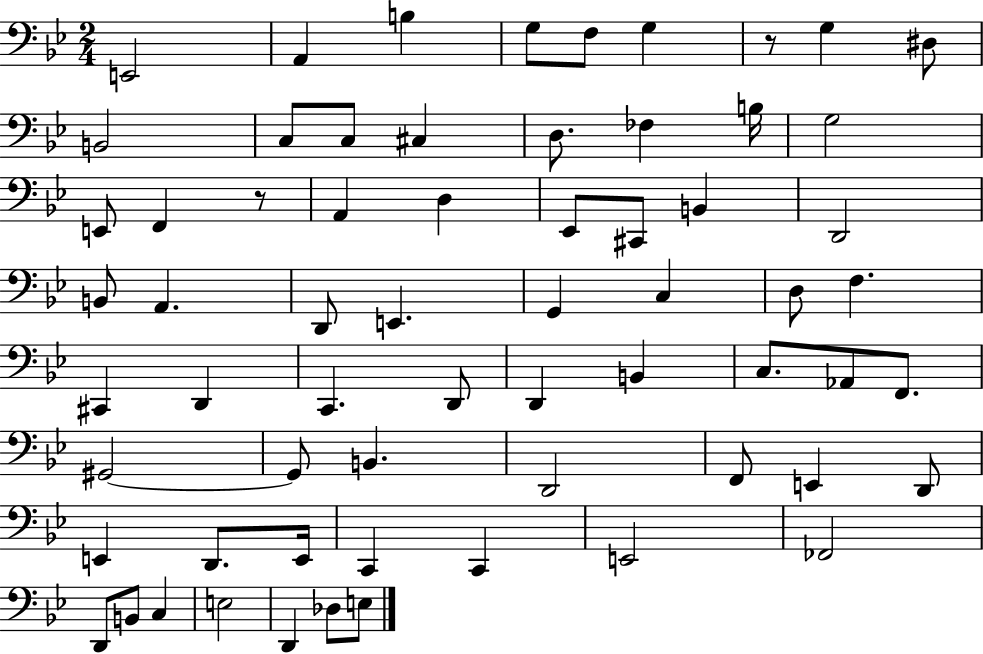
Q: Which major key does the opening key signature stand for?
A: Bb major